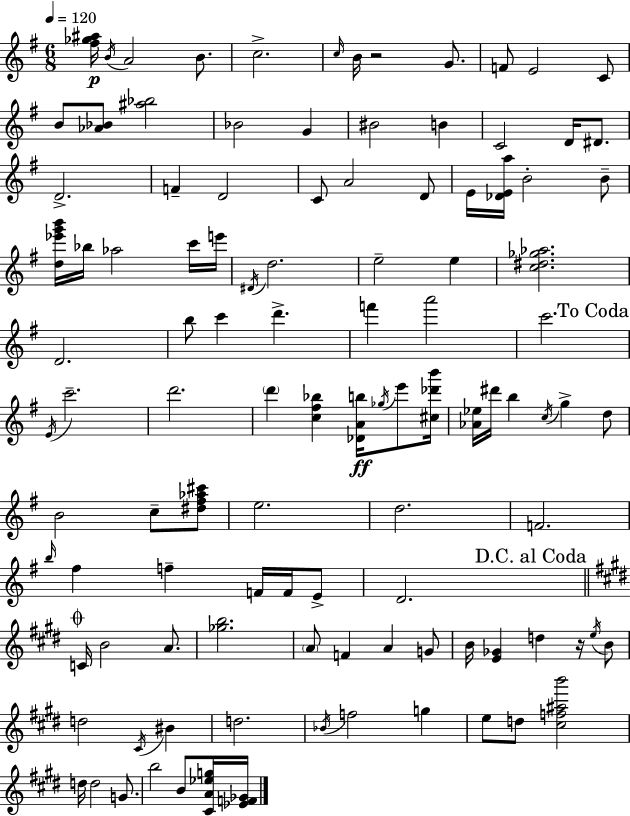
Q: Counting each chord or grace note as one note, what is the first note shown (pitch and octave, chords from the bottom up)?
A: [F#5,Gb5,A#5]